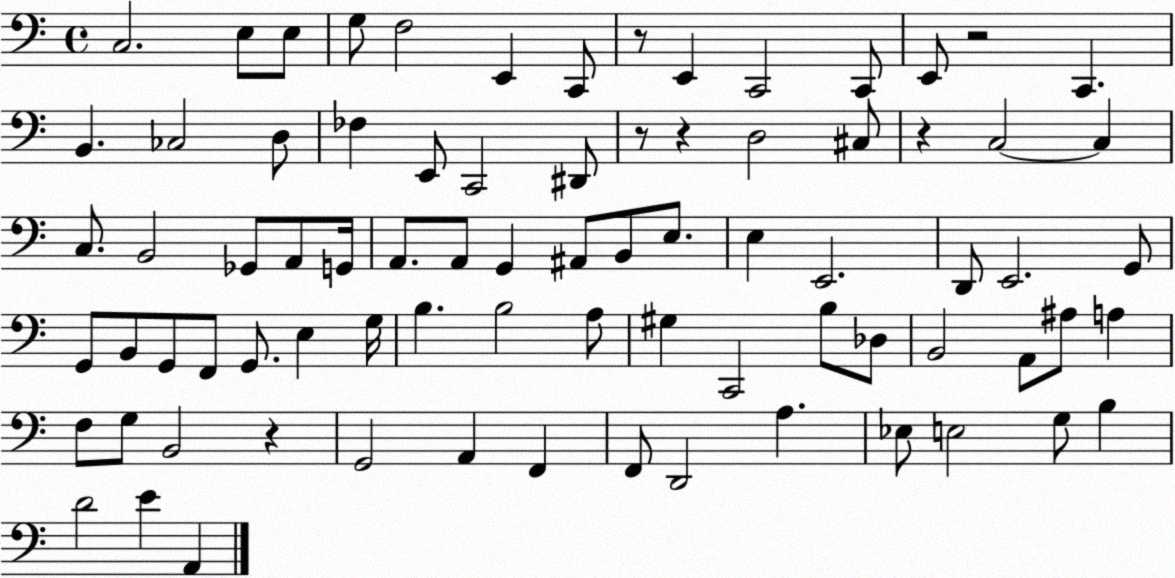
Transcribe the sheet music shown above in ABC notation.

X:1
T:
M:C
L:1/8
K:C clef=bass
C,6 E, E, | G, F,4 E,,2 C,, | z E,,2 C,,4 C,, | E,, z4 C,,3 |
B,,3 _C,4 D, | _F,2 E,, C,,4 ^D,, | z z2 D,4 ^C, | z2 C,4- C,2 |
C,3/2 B,,4 _G,, A,, =G,,/2 | A,,3/2 A,, G,,2 ^A,, B,, E,3/2 | E,2 E,,6 | D,, E,,6 G,, |
G,, B,, G,, F,, G,,3/2 E,2 G,/2 | B,3 B,4 A, | ^G,2 C,,4 B, _D, | B,,4 A,, ^A, =A,2 |
F, G, B,,4 z2 | G,,4 A,,2 F,,2 | F,, D,,4 A,3 | _E, =E,4 G, B,2 |
D4 E2 A,,2 |]